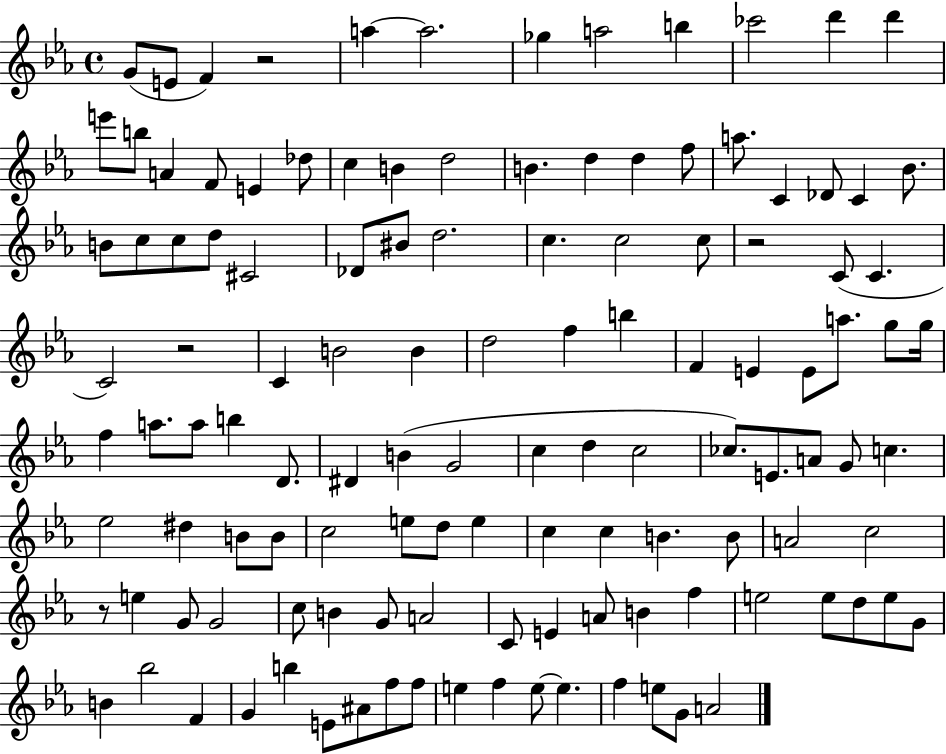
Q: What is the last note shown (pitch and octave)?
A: A4